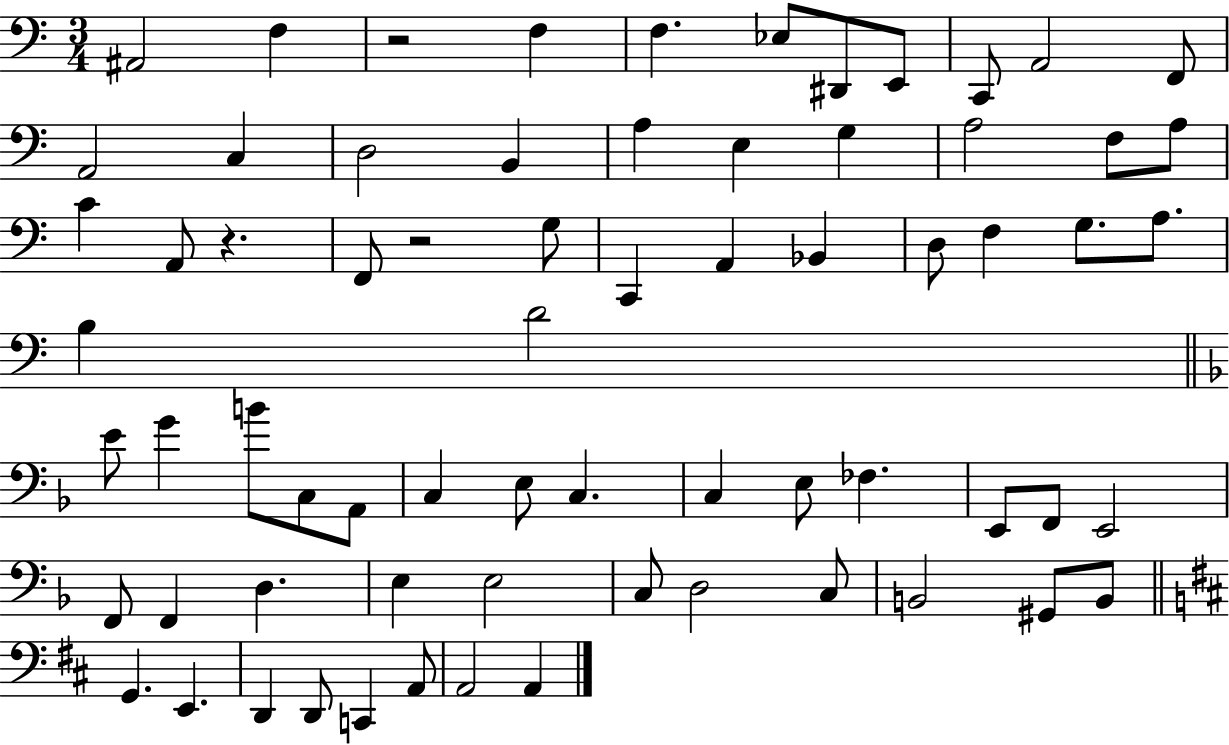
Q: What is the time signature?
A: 3/4